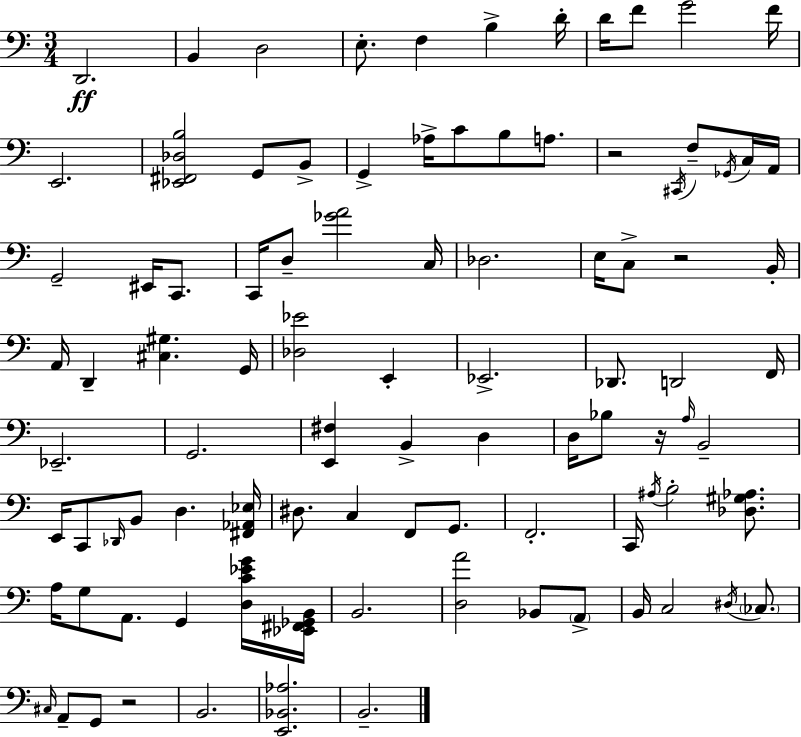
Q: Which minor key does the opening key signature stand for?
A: A minor